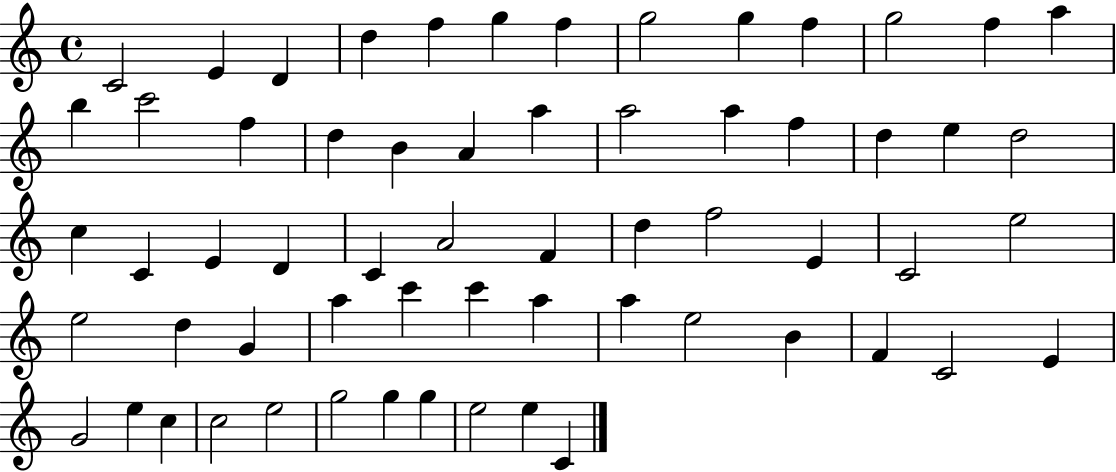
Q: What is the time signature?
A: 4/4